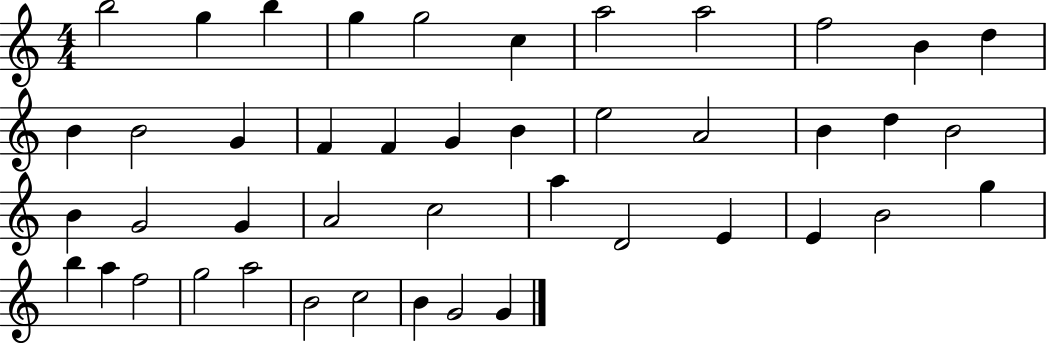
X:1
T:
M:4/4
L:1/8
K:C
b4 g2 b2 | g2 g4 c2 | a4 a4 | f4 B2 d2 |
B2 B4 G2 | F2 F2 G2 B2 | e4 A4 | B2 d2 B4 |
B2 G4 G2 | A4 c4 | a2 D4 E2 | E2 B4 g2 |
b2 a2 f4 | g4 a4 | B4 c4 | B2 G4 G2 |]